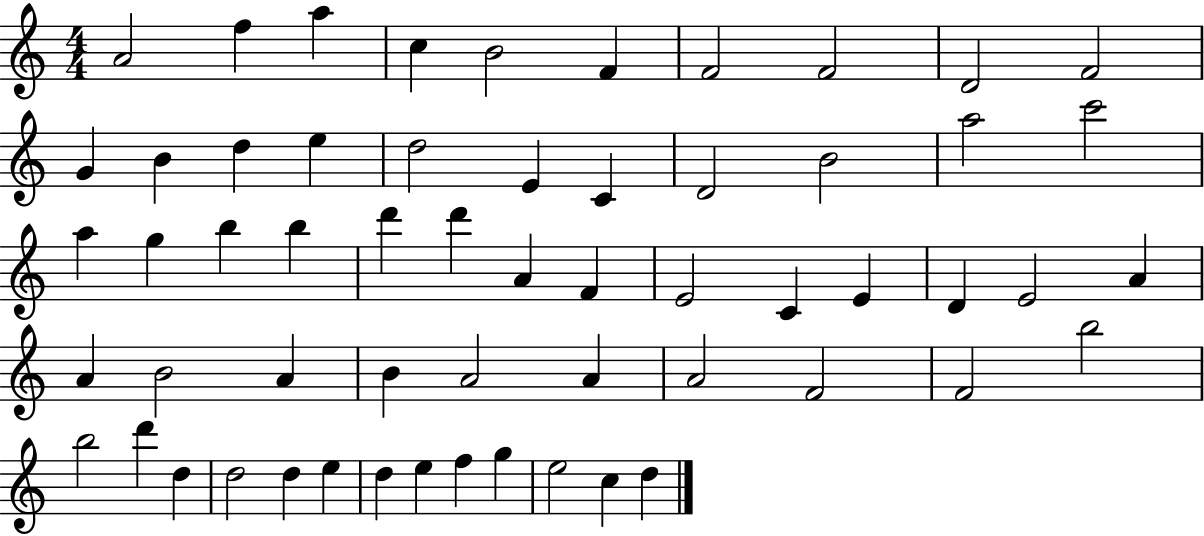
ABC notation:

X:1
T:
M:4/4
L:1/8
K:C
A4 f2 a2 | c2 B4 F2 | F4 F4 | D4 F4 |
G2 B2 d2 e2 | d4 E2 C2 | D4 B4 | a4 c'4 |
a2 g2 b2 b2 | d'2 d'2 A2 F2 | E4 C2 E2 | D2 E4 A2 |
A2 B4 A2 | B2 A4 A2 | A4 F4 | F4 b4 |
b4 d'2 d2 | d4 d2 e2 | d2 e2 f2 g2 | e4 c2 d2 |]